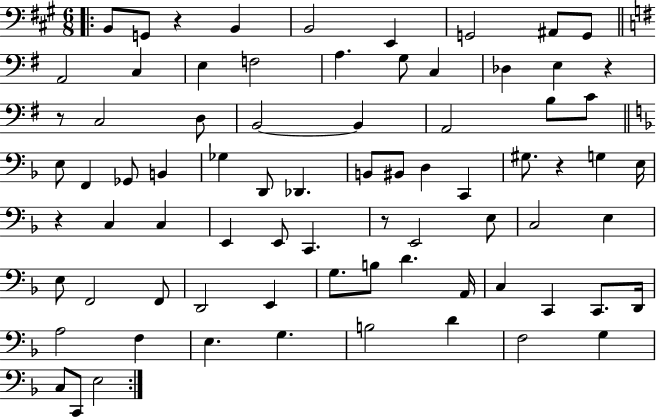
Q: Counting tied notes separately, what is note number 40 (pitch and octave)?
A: C3